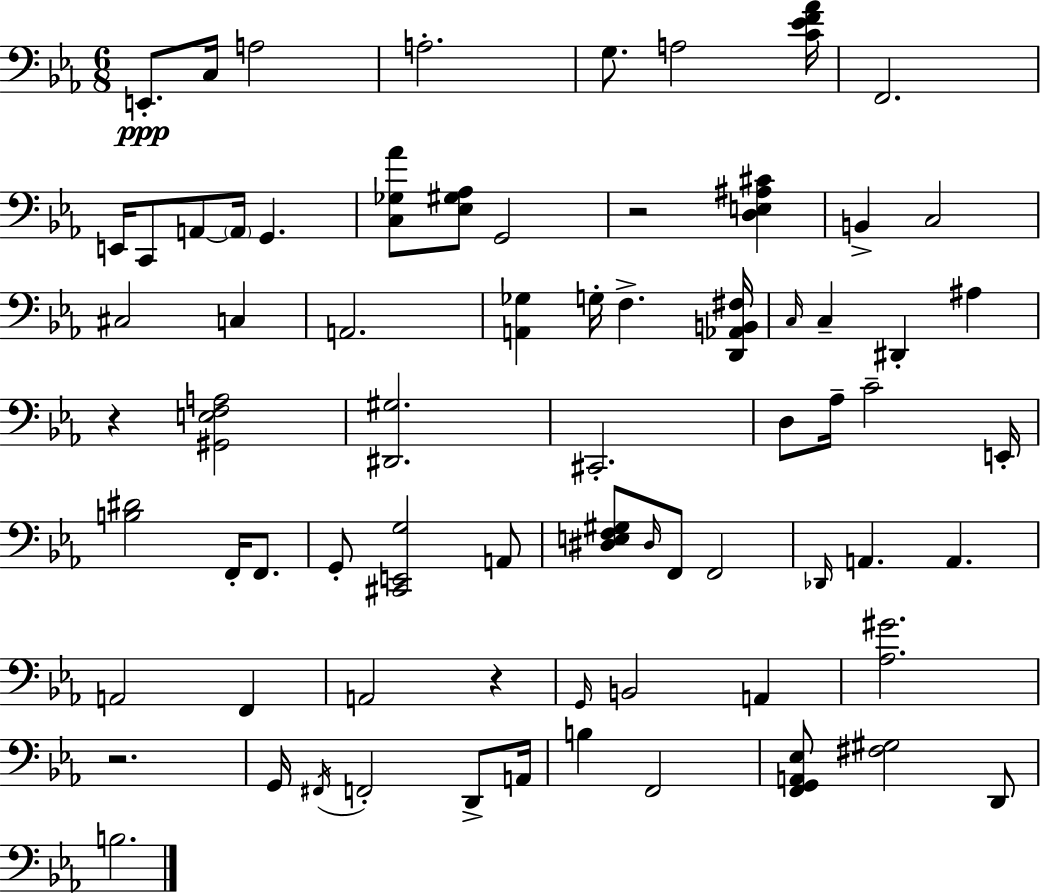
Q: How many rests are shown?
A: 4